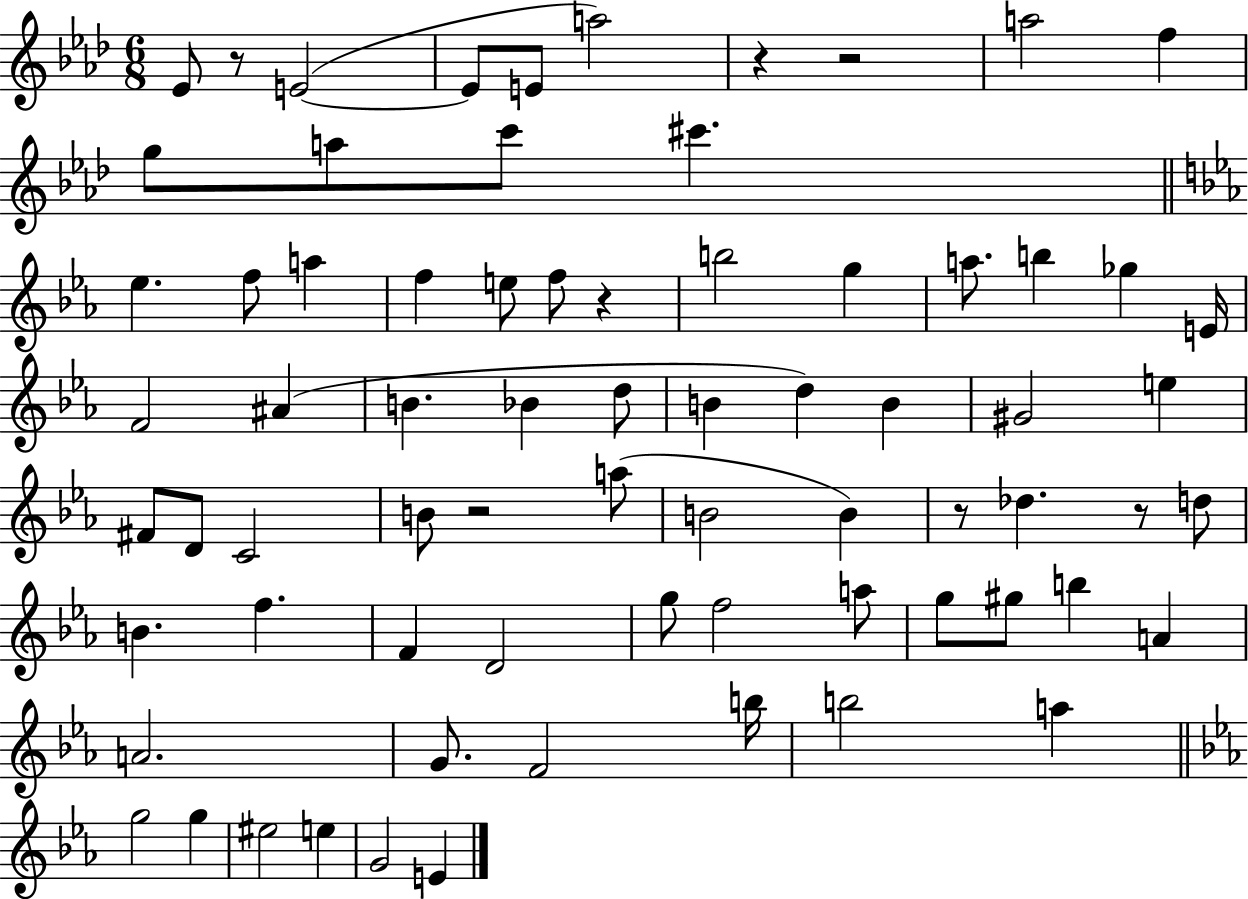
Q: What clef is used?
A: treble